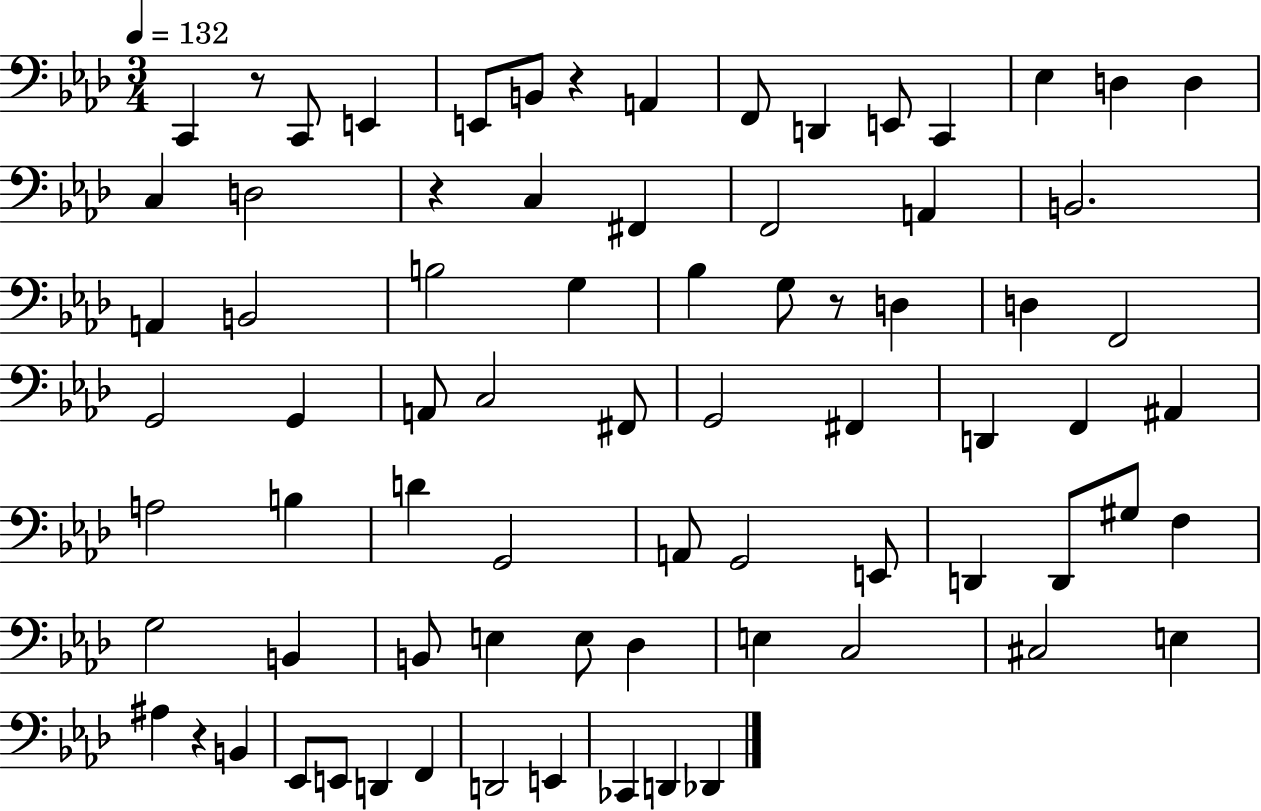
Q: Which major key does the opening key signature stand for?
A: Ab major